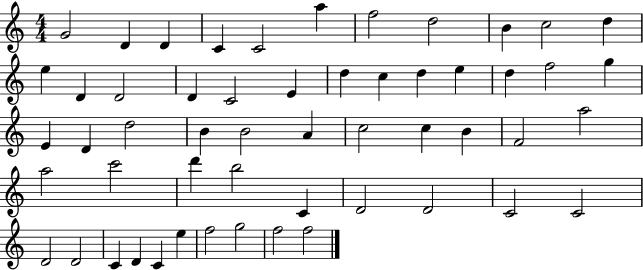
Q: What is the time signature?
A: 4/4